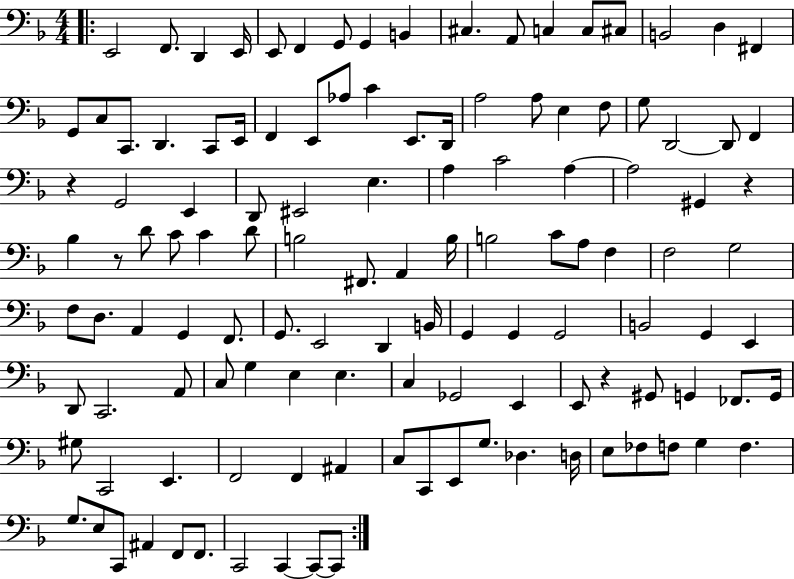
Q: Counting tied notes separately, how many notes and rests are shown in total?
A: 123